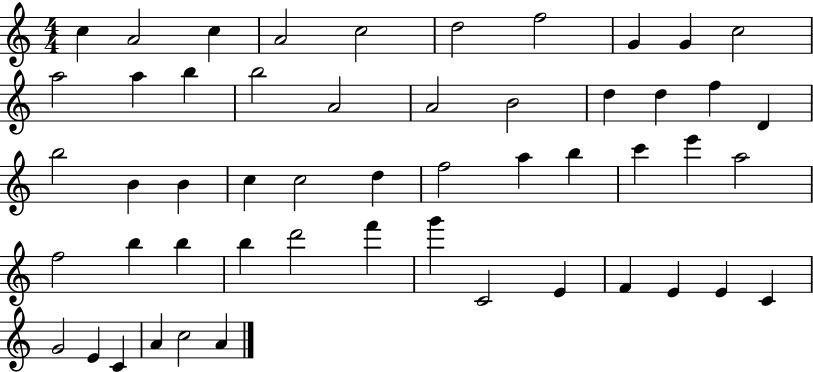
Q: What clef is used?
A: treble